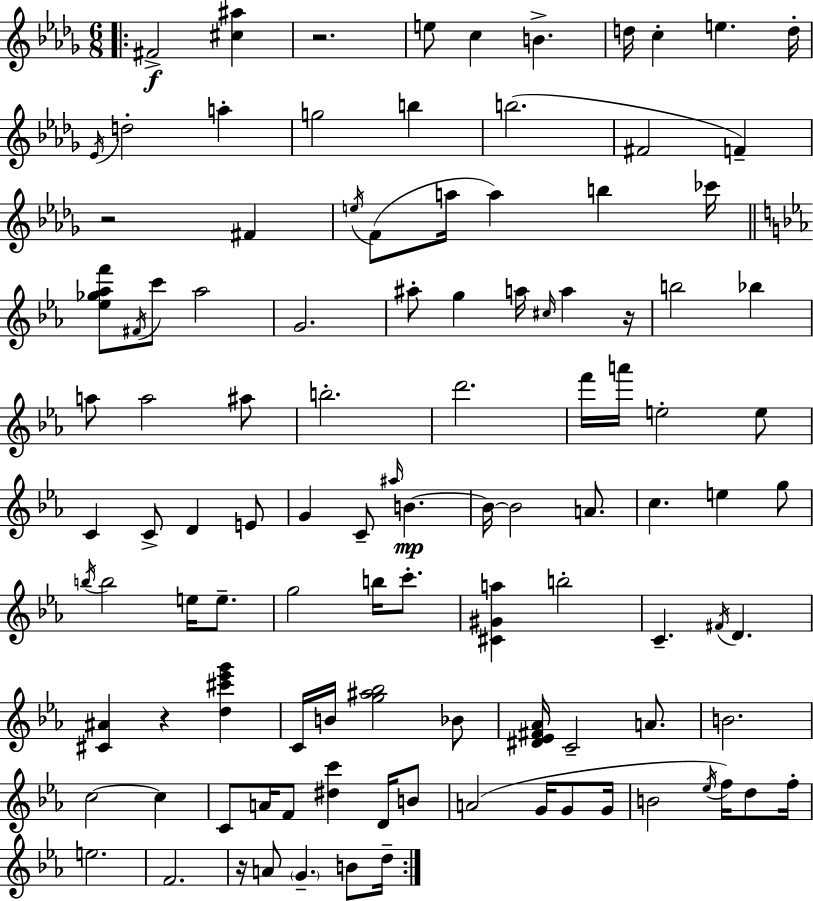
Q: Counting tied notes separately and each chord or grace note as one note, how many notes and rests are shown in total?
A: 109